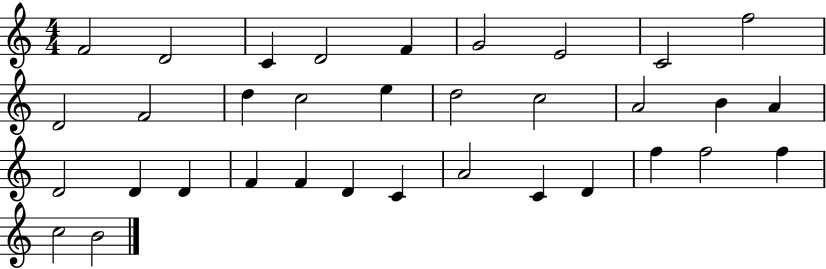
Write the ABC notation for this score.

X:1
T:
M:4/4
L:1/8
K:C
F4 D4 | C2 D4 F2 | G4 E4 | C4 f4 |
D4 F4 | d2 c4 e2 | d4 c4 | A4 B2 A2 |
D4 D2 D2 | F2 F2 D2 C2 | A4 C2 D2 | f2 f4 f2 |
c4 B4 |]